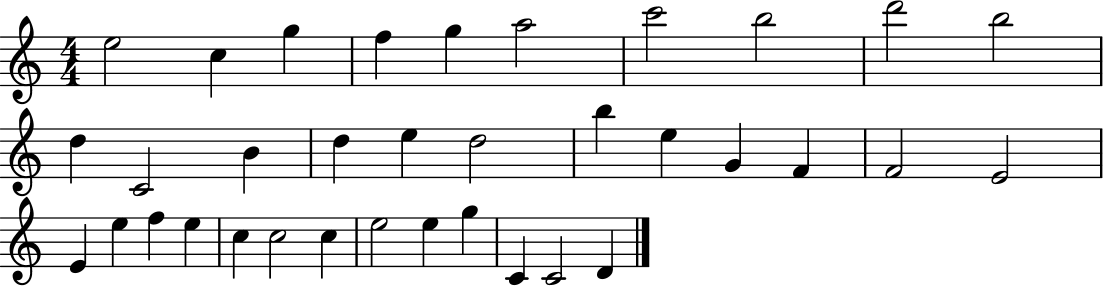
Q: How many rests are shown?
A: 0